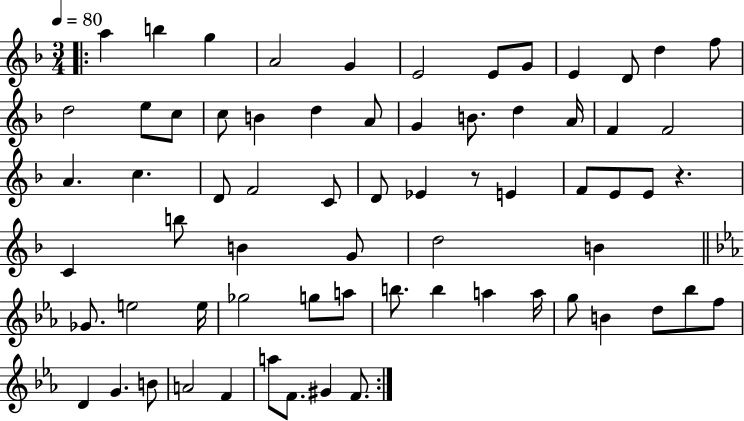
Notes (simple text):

A5/q B5/q G5/q A4/h G4/q E4/h E4/e G4/e E4/q D4/e D5/q F5/e D5/h E5/e C5/e C5/e B4/q D5/q A4/e G4/q B4/e. D5/q A4/s F4/q F4/h A4/q. C5/q. D4/e F4/h C4/e D4/e Eb4/q R/e E4/q F4/e E4/e E4/e R/q. C4/q B5/e B4/q G4/e D5/h B4/q Gb4/e. E5/h E5/s Gb5/h G5/e A5/e B5/e. B5/q A5/q A5/s G5/e B4/q D5/e Bb5/e F5/e D4/q G4/q. B4/e A4/h F4/q A5/e F4/e. G#4/q F4/e.